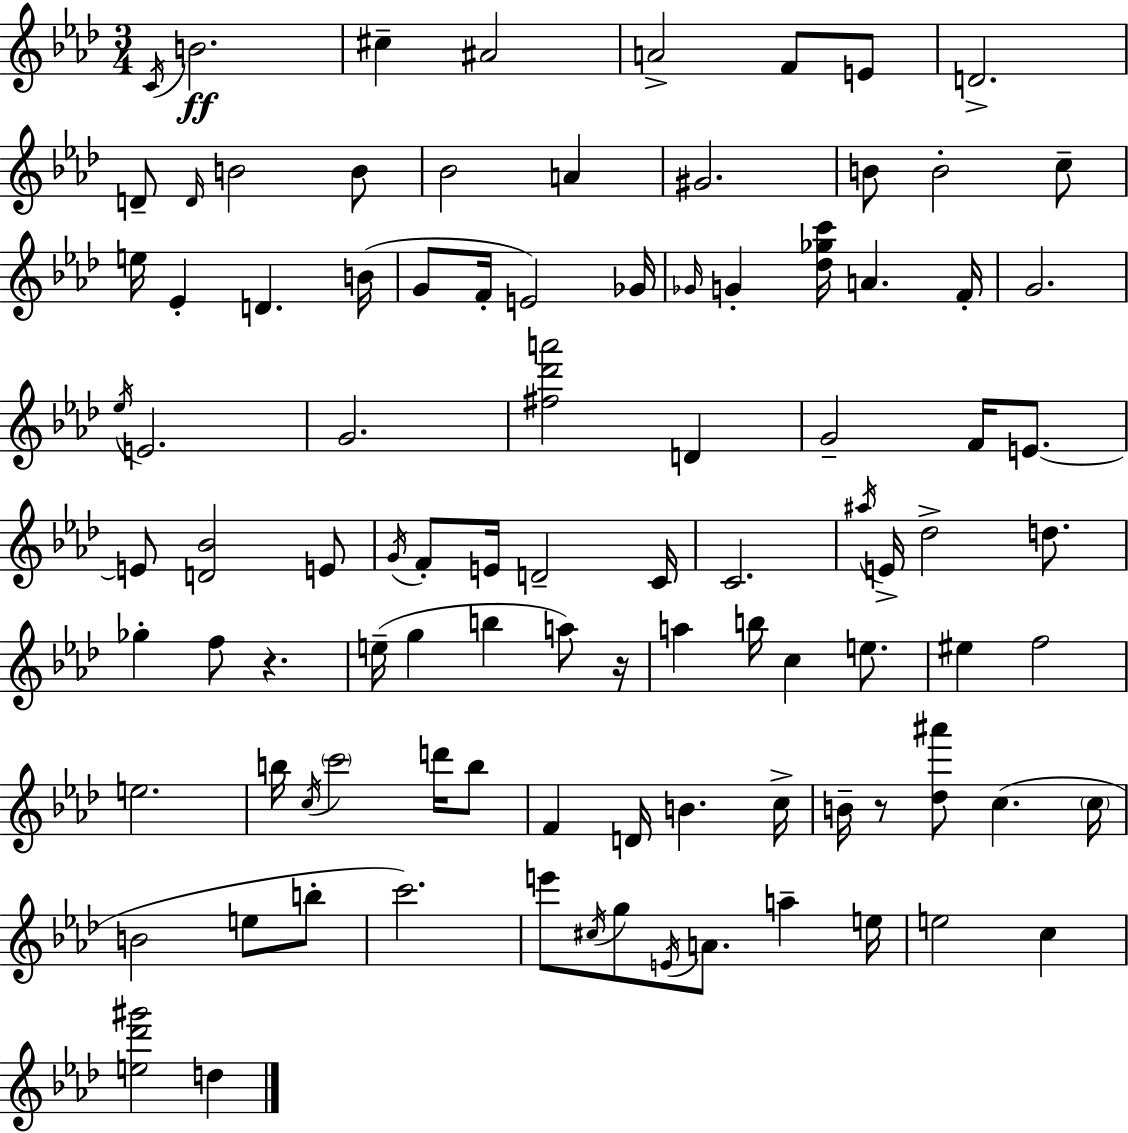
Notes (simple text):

{C4/s} B4/h. C#5/q A#4/h A4/h F4/e E4/e D4/h. D4/e {D4/s} B4/h B4/e Bb4/h A4/q G#4/h. B4/e B4/h C5/e E5/s Eb4/q D4/q. B4/s G4/e F4/s E4/h Gb4/s {Gb4/s} G4/q [Db5,Gb5,C6]/s A4/q. F4/s G4/h. {Eb5/s} E4/h. G4/h. [F#5,Db6,A6]/h D4/q G4/h F4/s E4/e. E4/e [D4,Bb4]/h E4/e {G4/s} F4/e E4/s D4/h C4/s C4/h. {A#5/s} E4/s Db5/h D5/e. Gb5/q F5/e R/q. E5/s G5/q B5/q A5/e R/s A5/q B5/s C5/q E5/e. E#5/q F5/h E5/h. B5/s {C5/s} C6/h D6/s B5/e F4/q D4/s B4/q. C5/s B4/s R/e [Db5,A#6]/e C5/q. C5/s B4/h E5/e B5/e C6/h. E6/e {C#5/s} G5/e {E4/s} A4/e. A5/q E5/s E5/h C5/q [E5,Db6,G#6]/h D5/q